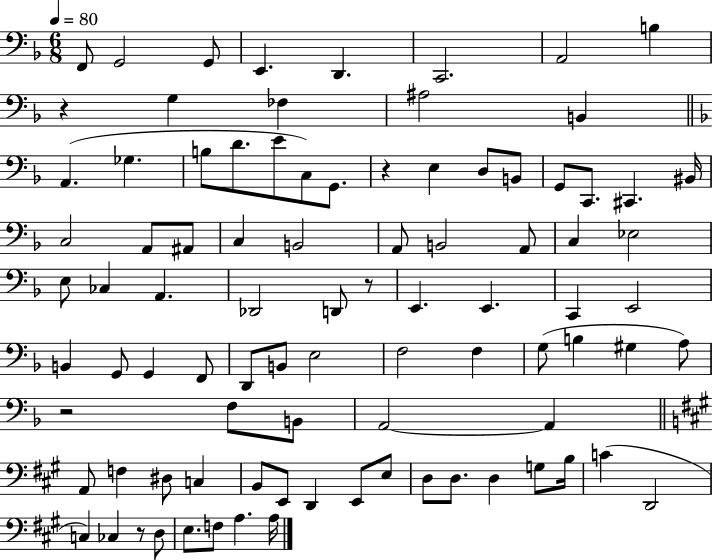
F2/e G2/h G2/e E2/q. D2/q. C2/h. A2/h B3/q R/q G3/q Fb3/q A#3/h B2/q A2/q. Gb3/q. B3/e D4/e. E4/e C3/e G2/e. R/q E3/q D3/e B2/e G2/e C2/e. C#2/q. B#2/s C3/h A2/e A#2/e C3/q B2/h A2/e B2/h A2/e C3/q Eb3/h E3/e Cb3/q A2/q. Db2/h D2/e R/e E2/q. E2/q. C2/q E2/h B2/q G2/e G2/q F2/e D2/e B2/e E3/h F3/h F3/q G3/e B3/q G#3/q A3/e R/h F3/e B2/e A2/h A2/q A2/e F3/q D#3/e C3/q B2/e E2/e D2/q E2/e E3/e D3/e D3/e. D3/q G3/e B3/s C4/q D2/h C3/q Cb3/q R/e D3/e E3/e. F3/e A3/q. A3/s